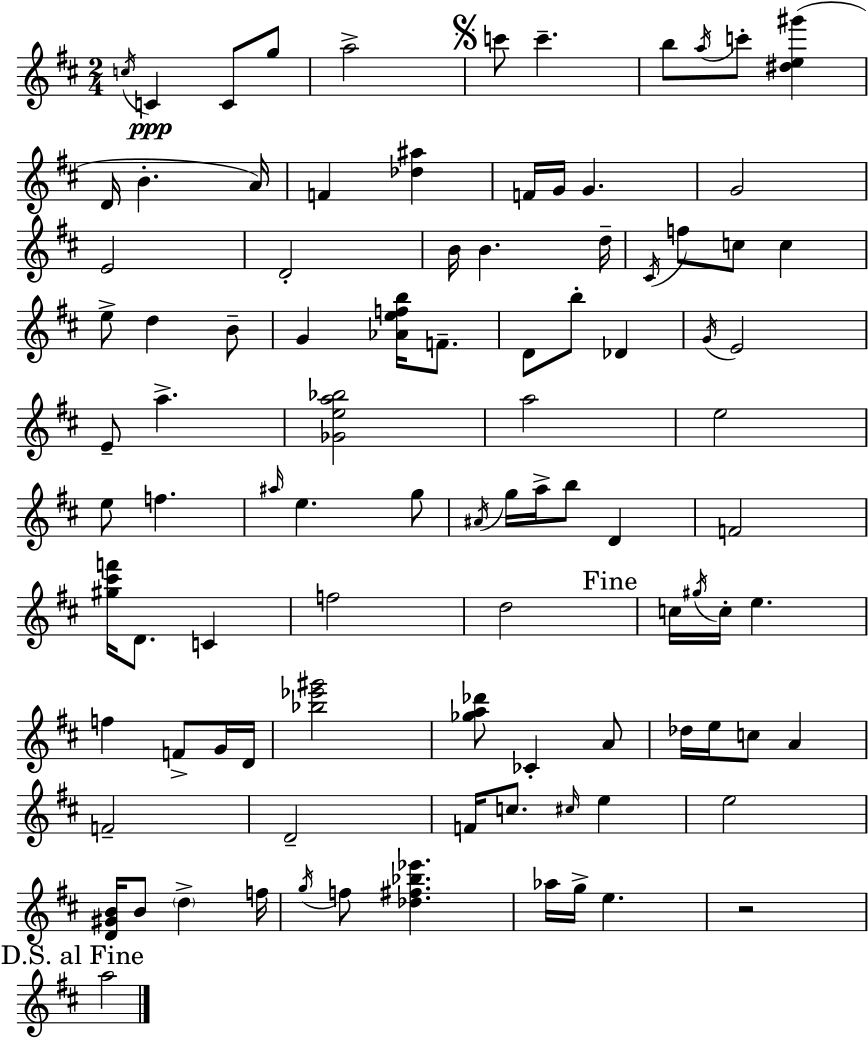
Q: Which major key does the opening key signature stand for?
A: D major